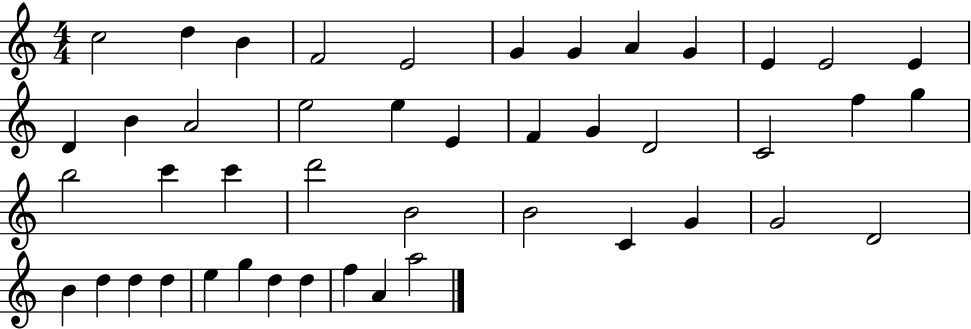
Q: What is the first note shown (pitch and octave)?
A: C5